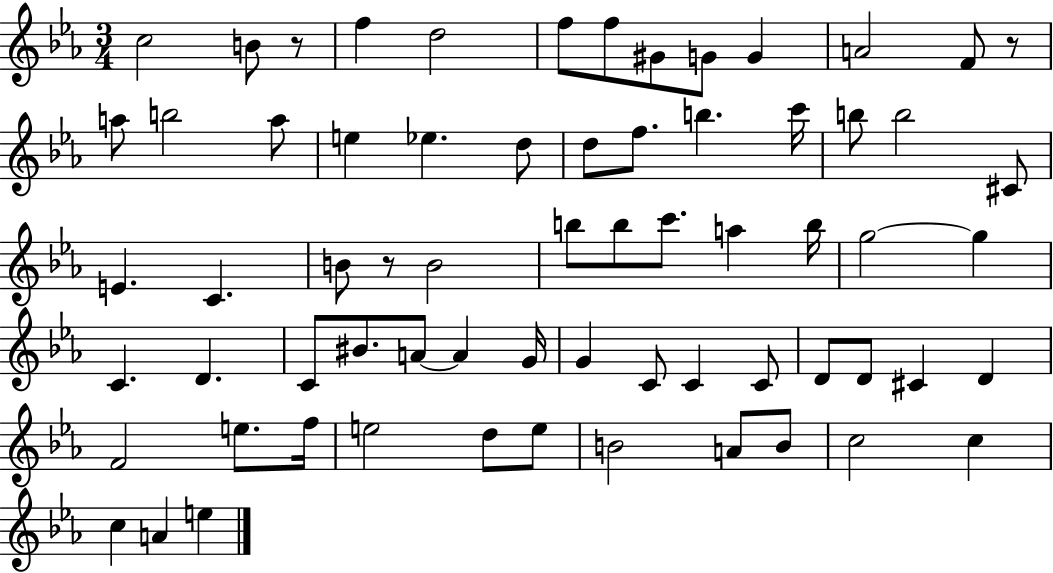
X:1
T:
M:3/4
L:1/8
K:Eb
c4 =B z | f2 d4 | f f ^G =G =G2 | =A4 F z |
=a =b4 =a | =e2 _e3 d | d f3/2 =b3 c'/2 | =b =b4 ^C |
=E3 C3 | =B z =B4 | =b =b c'3/2 =a2 =b/2 | g4- g2 |
C3 D3 | C ^B3/2 =A- =A2 G/2 | G2 C C2 C | D D ^C2 D2 |
F4 =e3/2 f/2 | =e4 d =e | =B4 =A =B | c4 c2 |
c2 =A2 =e2 |]